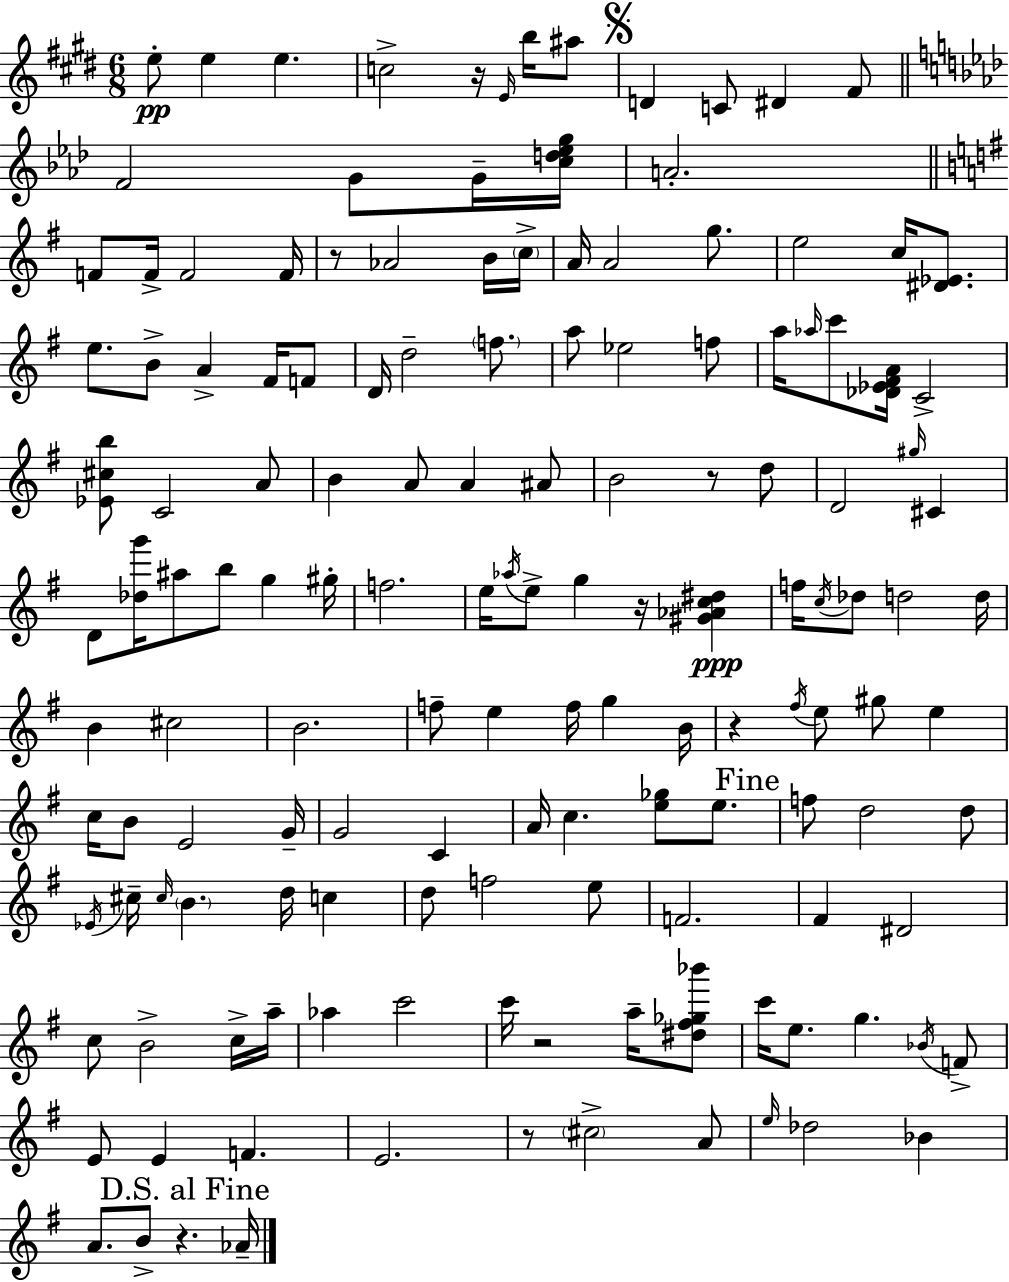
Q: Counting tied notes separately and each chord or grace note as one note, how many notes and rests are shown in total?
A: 145